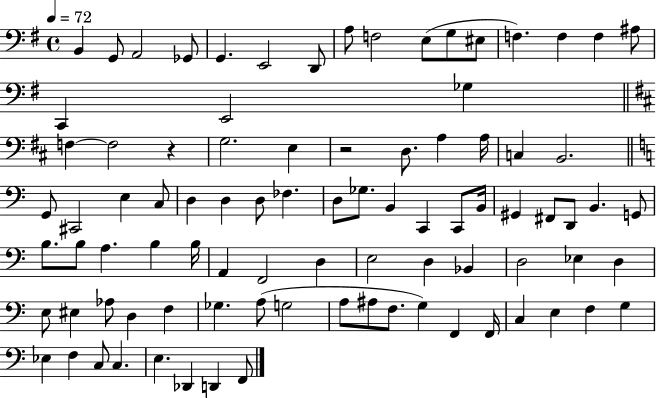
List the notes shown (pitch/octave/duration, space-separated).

B2/q G2/e A2/h Gb2/e G2/q. E2/h D2/e A3/e F3/h E3/e G3/e E#3/e F3/q. F3/q F3/q A#3/e C2/q E2/h Gb3/q F3/q F3/h R/q G3/h. E3/q R/h D3/e. A3/q A3/s C3/q B2/h. G2/e C#2/h E3/q C3/e D3/q D3/q D3/e Fb3/q. D3/e Gb3/e. B2/q C2/q C2/e B2/s G#2/q F#2/e D2/e B2/q. G2/e B3/e. B3/e A3/q. B3/q B3/s A2/q F2/h D3/q E3/h D3/q Bb2/q D3/h Eb3/q D3/q E3/e E#3/q Ab3/e D3/q F3/q Gb3/q. A3/e G3/h A3/e A#3/e F3/e. G3/q F2/q F2/s C3/q E3/q F3/q G3/q Eb3/q F3/q C3/e C3/q. E3/q. Db2/q D2/q F2/e